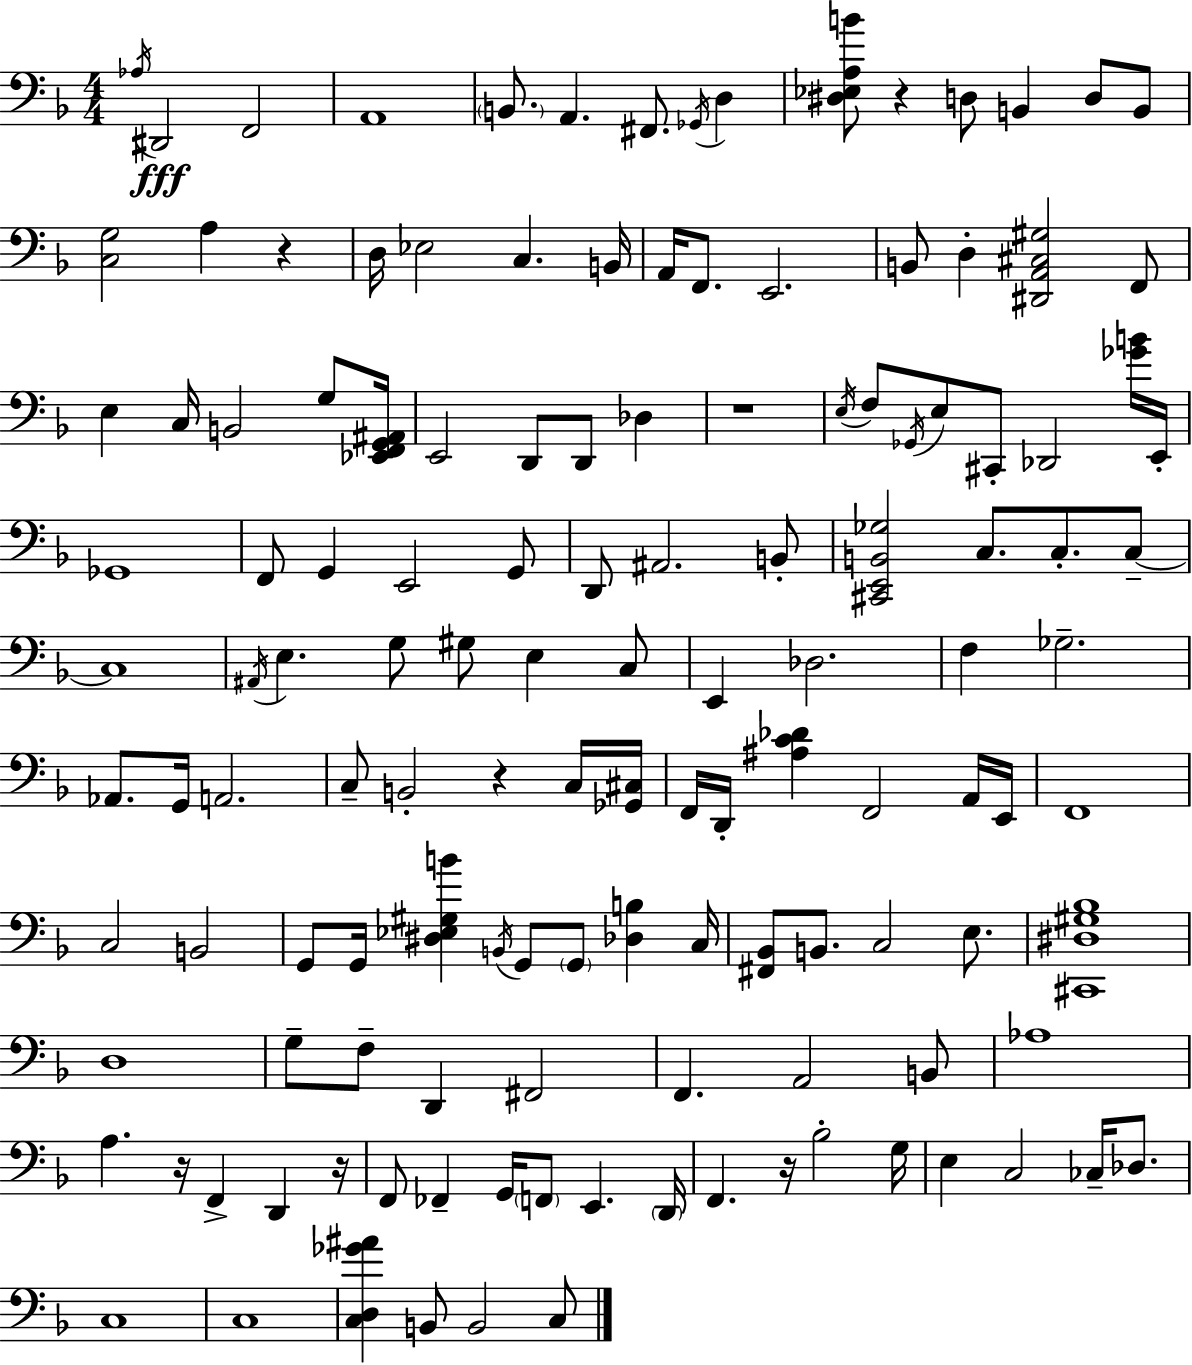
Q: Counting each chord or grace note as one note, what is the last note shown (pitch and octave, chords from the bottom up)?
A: C3